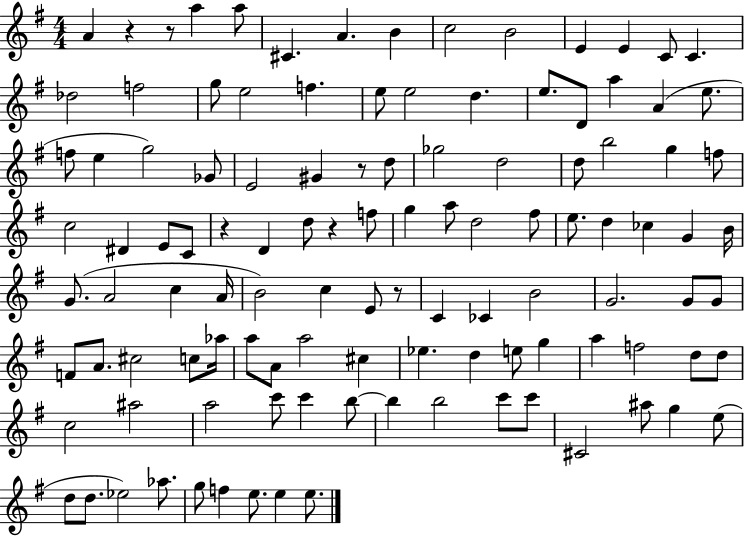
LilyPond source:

{
  \clef treble
  \numericTimeSignature
  \time 4/4
  \key g \major
  a'4 r4 r8 a''4 a''8 | cis'4. a'4. b'4 | c''2 b'2 | e'4 e'4 c'8 c'4. | \break des''2 f''2 | g''8 e''2 f''4. | e''8 e''2 d''4. | e''8. d'8 a''4 a'4( e''8. | \break f''8 e''4 g''2) ges'8 | e'2 gis'4 r8 d''8 | ges''2 d''2 | d''8 b''2 g''4 f''8 | \break c''2 dis'4 e'8 c'8 | r4 d'4 d''8 r4 f''8 | g''4 a''8 d''2 fis''8 | e''8. d''4 ces''4 g'4 b'16 | \break g'8.( a'2 c''4 a'16 | b'2) c''4 e'8 r8 | c'4 ces'4 b'2 | g'2. g'8 g'8 | \break f'8 a'8. cis''2 c''8 aes''16 | a''8 a'8 a''2 cis''4 | ees''4. d''4 e''8 g''4 | a''4 f''2 d''8 d''8 | \break c''2 ais''2 | a''2 c'''8 c'''4 b''8~ | b''4 b''2 c'''8 c'''8 | cis'2 ais''8 g''4 e''8( | \break d''8 d''8. ees''2) aes''8. | g''8 f''4 e''8. e''4 e''8. | \bar "|."
}